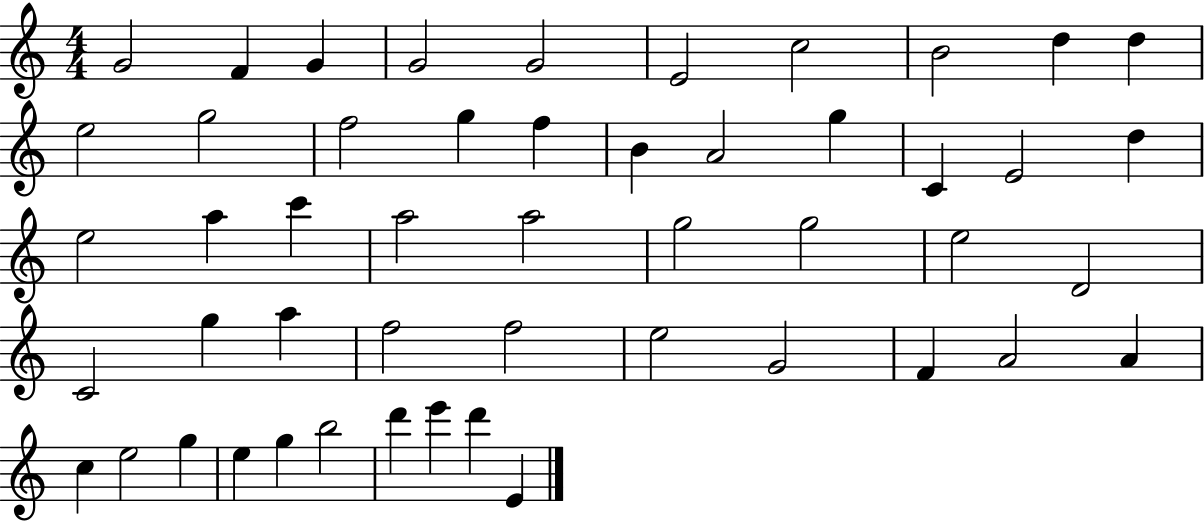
{
  \clef treble
  \numericTimeSignature
  \time 4/4
  \key c \major
  g'2 f'4 g'4 | g'2 g'2 | e'2 c''2 | b'2 d''4 d''4 | \break e''2 g''2 | f''2 g''4 f''4 | b'4 a'2 g''4 | c'4 e'2 d''4 | \break e''2 a''4 c'''4 | a''2 a''2 | g''2 g''2 | e''2 d'2 | \break c'2 g''4 a''4 | f''2 f''2 | e''2 g'2 | f'4 a'2 a'4 | \break c''4 e''2 g''4 | e''4 g''4 b''2 | d'''4 e'''4 d'''4 e'4 | \bar "|."
}